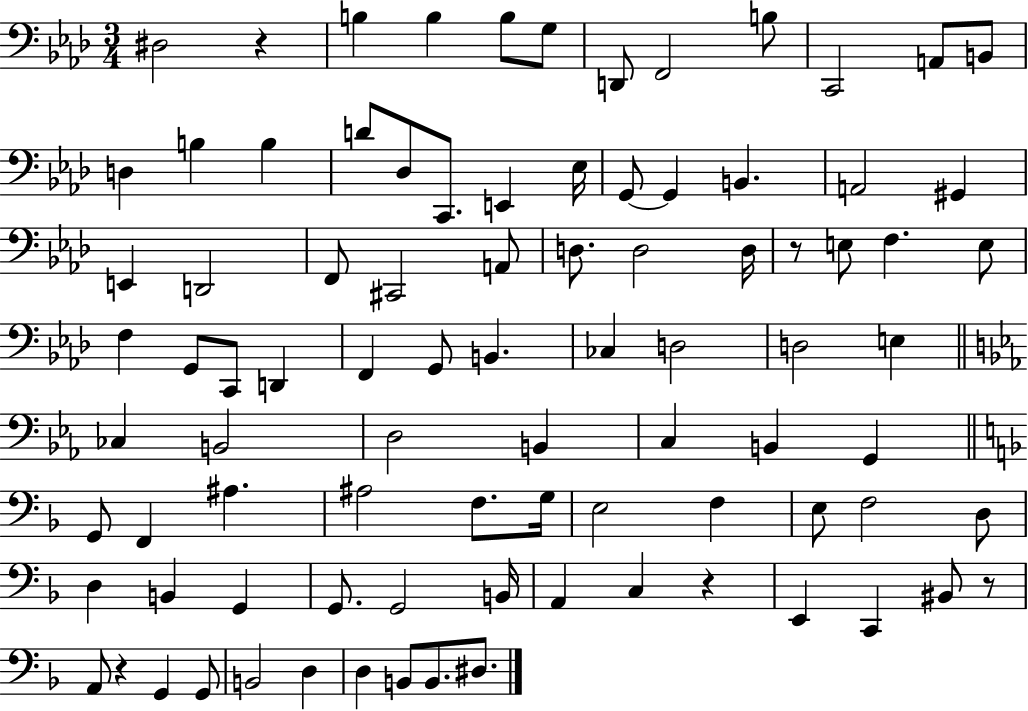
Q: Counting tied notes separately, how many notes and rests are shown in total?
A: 89